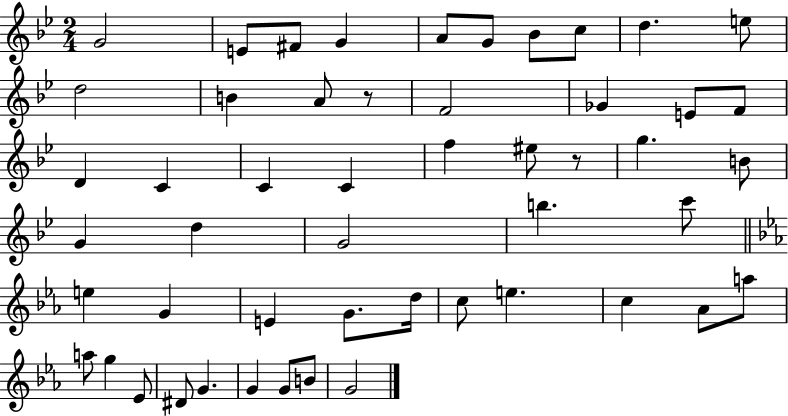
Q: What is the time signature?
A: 2/4